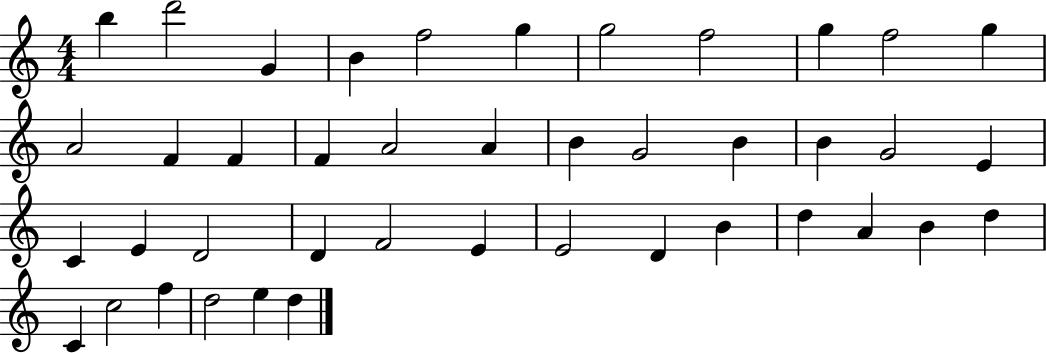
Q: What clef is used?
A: treble